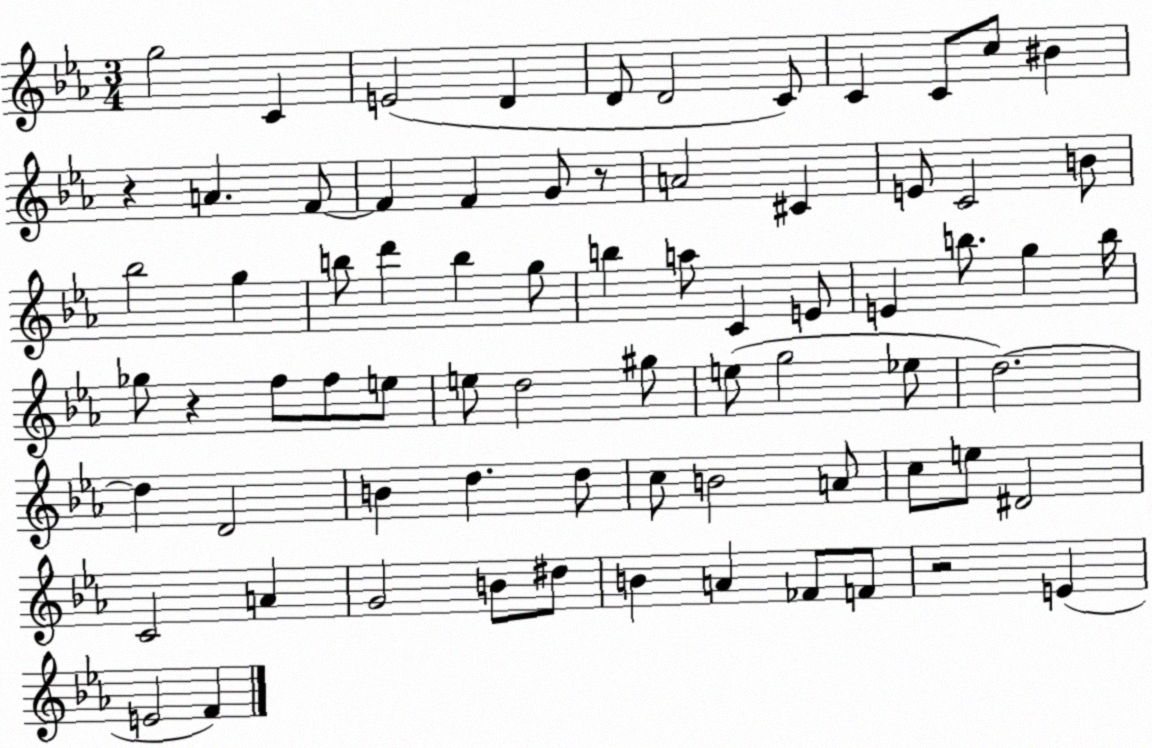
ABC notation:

X:1
T:
M:3/4
L:1/8
K:Eb
g4 C2 | (=E4 D2 | D D4 C) | C2 C c ^B2 |
z2 =A3 F- | F2 F2 G z | =A4 ^C2 | =E C4 =B |
b4 g2 | =b d'2 =b2 g | =b2 =a C2 =E | =E2 =b3/2 g2 =b/2 |
_g z2 f f =e | =e d4 ^g | (=e g4 _e | d6-) |
d2 D4 | =B2 d3 d | c =B4 =A | c =e ^D4 |
C4 =A2 | G4 =B ^d | =B2 =A2 _F =F | z4 (=E2 |
=E4 F2) |]